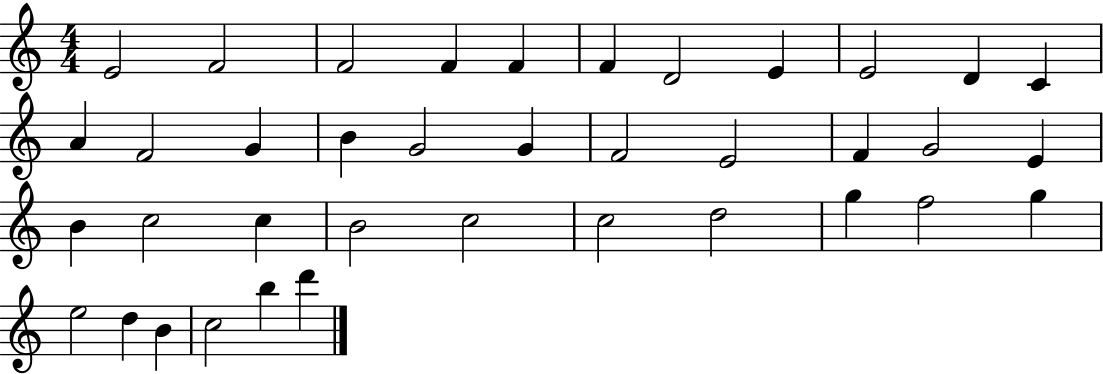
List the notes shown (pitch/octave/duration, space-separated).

E4/h F4/h F4/h F4/q F4/q F4/q D4/h E4/q E4/h D4/q C4/q A4/q F4/h G4/q B4/q G4/h G4/q F4/h E4/h F4/q G4/h E4/q B4/q C5/h C5/q B4/h C5/h C5/h D5/h G5/q F5/h G5/q E5/h D5/q B4/q C5/h B5/q D6/q